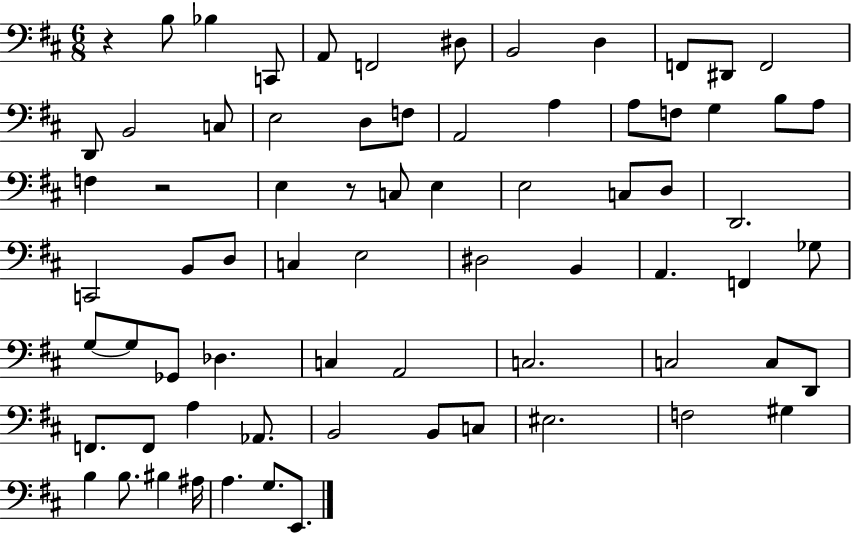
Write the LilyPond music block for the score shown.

{
  \clef bass
  \numericTimeSignature
  \time 6/8
  \key d \major
  r4 b8 bes4 c,8 | a,8 f,2 dis8 | b,2 d4 | f,8 dis,8 f,2 | \break d,8 b,2 c8 | e2 d8 f8 | a,2 a4 | a8 f8 g4 b8 a8 | \break f4 r2 | e4 r8 c8 e4 | e2 c8 d8 | d,2. | \break c,2 b,8 d8 | c4 e2 | dis2 b,4 | a,4. f,4 ges8 | \break g8~ g8 ges,8 des4. | c4 a,2 | c2. | c2 c8 d,8 | \break f,8. f,8 a4 aes,8. | b,2 b,8 c8 | eis2. | f2 gis4 | \break b4 b8. bis4 ais16 | a4. g8. e,8. | \bar "|."
}